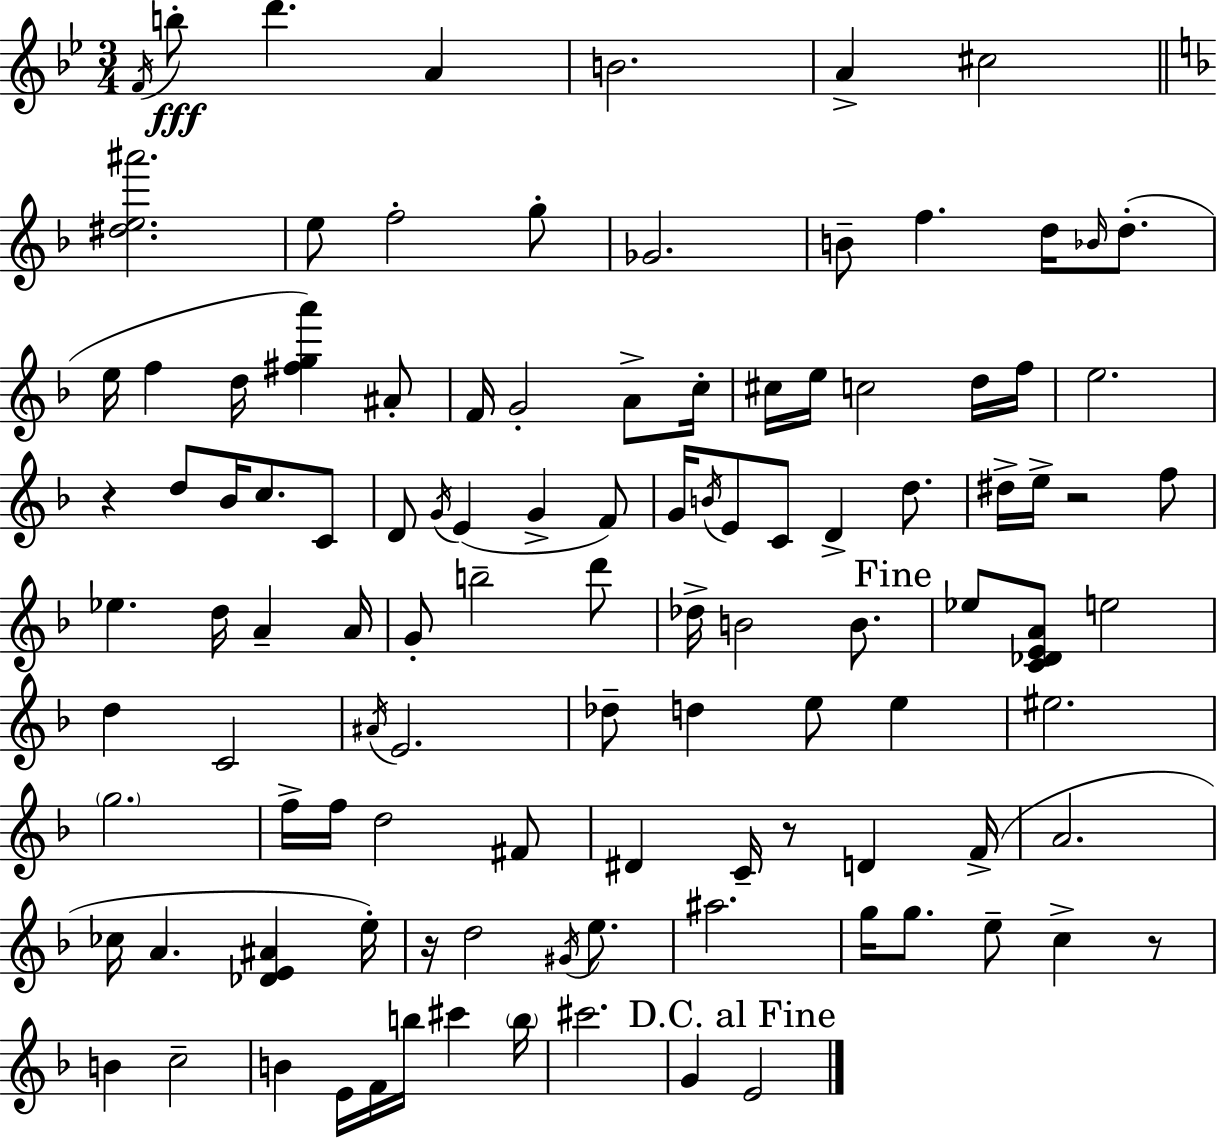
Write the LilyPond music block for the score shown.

{
  \clef treble
  \numericTimeSignature
  \time 3/4
  \key g \minor
  \acciaccatura { f'16 }\fff b''8-. d'''4. a'4 | b'2. | a'4-> cis''2 | \bar "||" \break \key d \minor <dis'' e'' ais'''>2. | e''8 f''2-. g''8-. | ges'2. | b'8-- f''4. d''16 \grace { bes'16 }( d''8.-. | \break e''16 f''4 d''16 <fis'' g'' a'''>4) ais'8-. | f'16 g'2-. a'8-> c''16-. | cis''16 e''16 c''2 d''16 f''16 | e''2. | \break r4 d''8 bes'16 c''8. c'8 | d'8 \acciaccatura { g'16 } e'4( g'4-> f'8) | g'16 \acciaccatura { b'16 } e'8 c'8 d'4-> d''8. | dis''16-> e''16-> r2 f''8 | \break ees''4. d''16 a'4-- a'16 | g'8-. b''2-- d'''8 | des''16-> b'2 b'8. | \once \override Score.RehearsalMark.break-visibility = #begin-of-line-invisible \once \override Score.RehearsalMark.self-alignment-X = #RIGHT \mark "Fine" ees''8 <c' des' e' a'>8 e''2 | \break d''4 c'2 | \acciaccatura { ais'16 } e'2. | des''8-- d''4 e''8 e''4 | eis''2. | \break \parenthesize g''2. | f''16-> f''16 d''2 fis'8 | dis'4 c'16-- r8 d'4 f'16->( | a'2. | \break ces''16 a'4. <des' e' ais'>4 e''16-.) | r16 d''2 \acciaccatura { gis'16 } e''8. | ais''2. | g''16 g''8. e''8-- c''4-> r8 | \break b'4 c''2-- | b'4 e'16 f'16 b''16 cis'''4 \parenthesize b''16 | cis'''2. | g'4 e'2 | \break \once \override Score.RehearsalMark.break-visibility = #begin-of-line-invisible \once \override Score.RehearsalMark.self-alignment-X = #RIGHT \mark "D.C. al Fine" \bar "|."
}